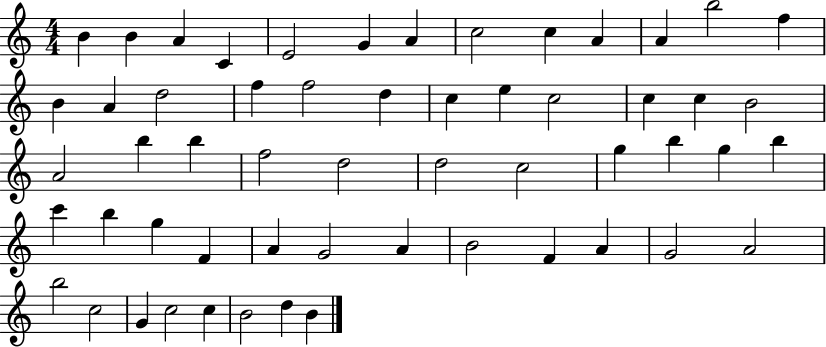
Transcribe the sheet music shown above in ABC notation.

X:1
T:
M:4/4
L:1/8
K:C
B2 B2 A2 C2 | E4 G2 A2 | c4 c2 A2 | A2 b4 f2 |
B2 A2 d4 | f2 f4 d2 | c2 e2 c4 | c2 c2 B4 |
A4 b2 b2 | f4 d4 | d4 c4 | g2 b2 g2 b2 |
c'2 b2 g2 F2 | A2 G4 A2 | B4 F2 A2 | G4 A4 |
b4 c4 | G2 c4 c2 | B4 d2 B2 |]